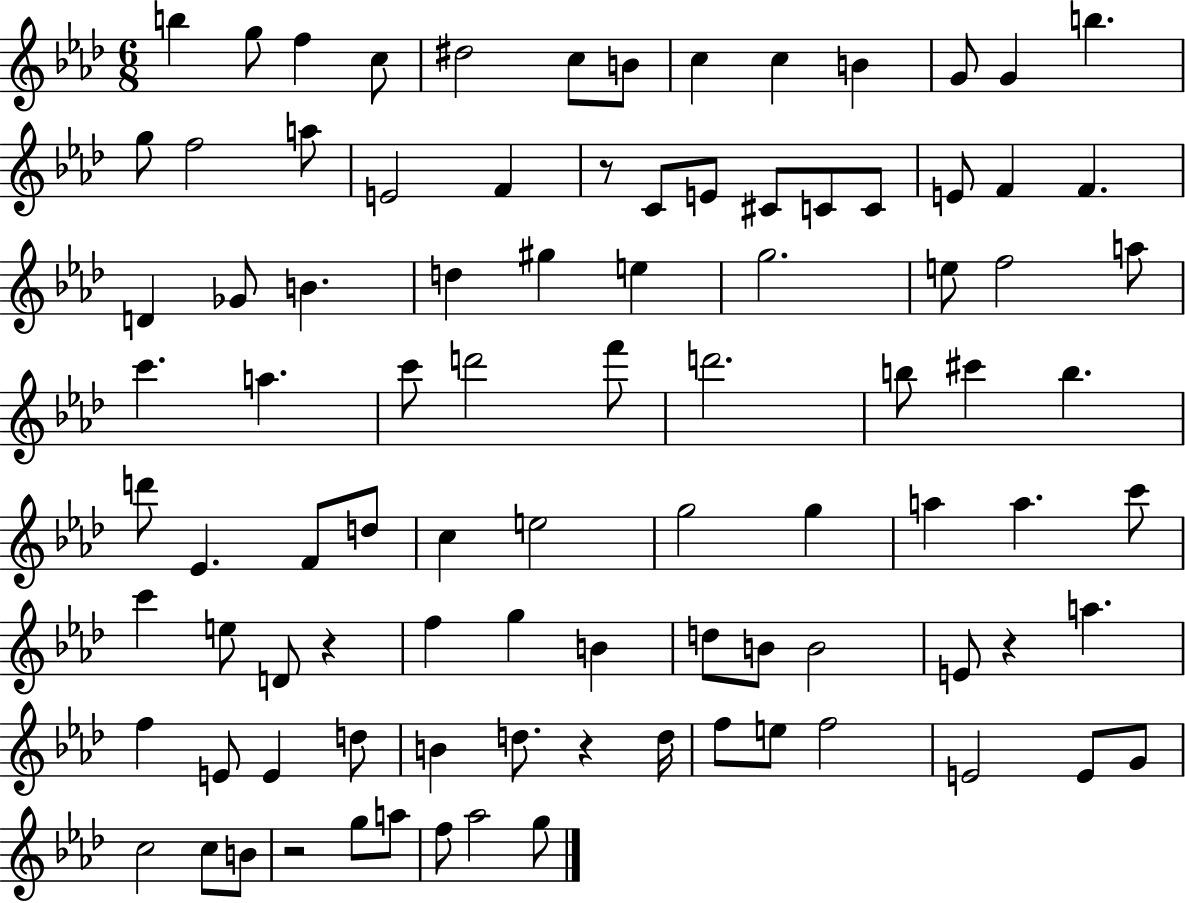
X:1
T:
M:6/8
L:1/8
K:Ab
=b2 g f2 c | ^d4 c =B | c2 c2 =B2 | G G2 =b3 |
g f4 =a | =E4 F2 | z C =E ^C =C =C | =E F2 F3 |
=D2 _G =B3 | =d2 ^g2 =e2 | g6 | =e f4 =a |
c'3 =a3 | c' =d'4 f' | =d'6 | =b ^c'2 =b3 |
=d' E3 F =d | c2 =e4 | g4 g2 | =a2 =a3 c' |
c'2 =e =D z2 | f2 g2 =B2 | =d =B =B4 | =E z2 =a3 |
f2 =E =E2 =d | =B2 =d3/2 z2 =d/2 | f =e f4 | =E4 =E G |
c4 c =B | z4 g =a | f a4 g |]